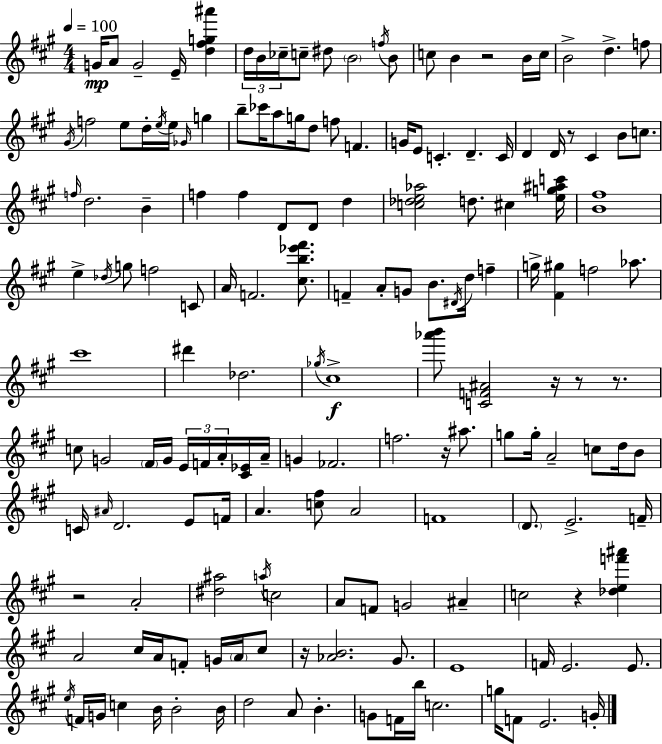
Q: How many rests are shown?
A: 9